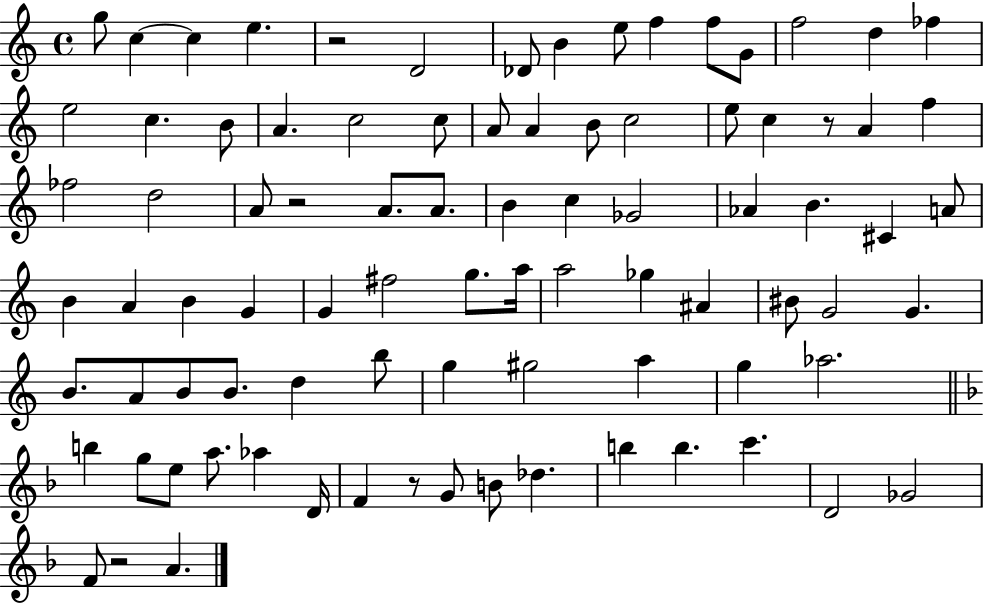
G5/e C5/q C5/q E5/q. R/h D4/h Db4/e B4/q E5/e F5/q F5/e G4/e F5/h D5/q Fb5/q E5/h C5/q. B4/e A4/q. C5/h C5/e A4/e A4/q B4/e C5/h E5/e C5/q R/e A4/q F5/q Fb5/h D5/h A4/e R/h A4/e. A4/e. B4/q C5/q Gb4/h Ab4/q B4/q. C#4/q A4/e B4/q A4/q B4/q G4/q G4/q F#5/h G5/e. A5/s A5/h Gb5/q A#4/q B#4/e G4/h G4/q. B4/e. A4/e B4/e B4/e. D5/q B5/e G5/q G#5/h A5/q G5/q Ab5/h. B5/q G5/e E5/e A5/e. Ab5/q D4/s F4/q R/e G4/e B4/e Db5/q. B5/q B5/q. C6/q. D4/h Gb4/h F4/e R/h A4/q.